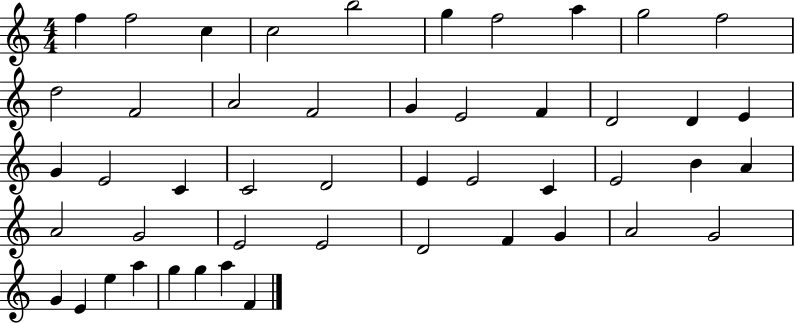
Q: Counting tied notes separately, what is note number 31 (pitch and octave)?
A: A4